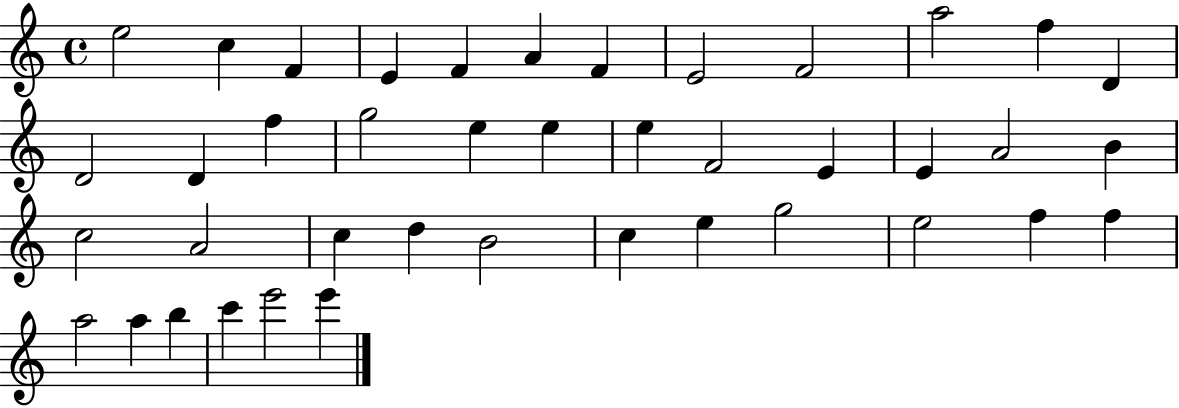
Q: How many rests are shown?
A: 0